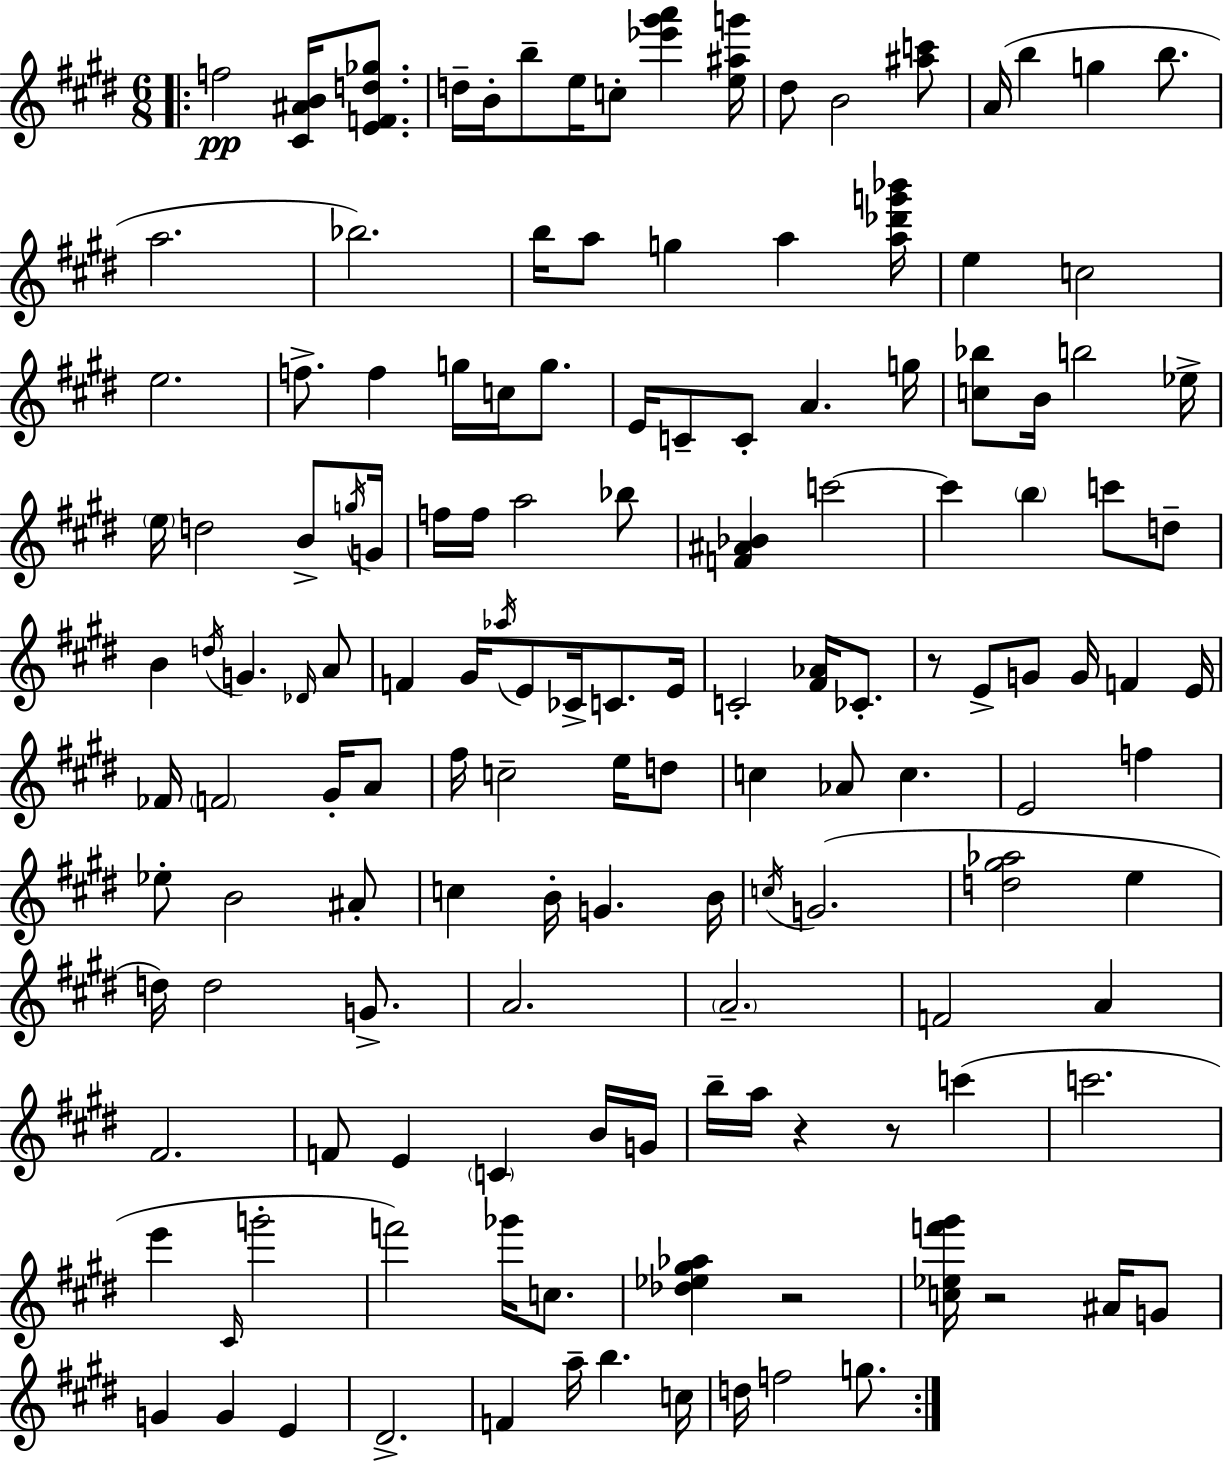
F5/h [C#4,A#4,B4]/s [E4,F4,D5,Gb5]/e. D5/s B4/s B5/e E5/s C5/e [Eb6,G#6,A6]/q [E5,A#5,G6]/s D#5/e B4/h [A#5,C6]/e A4/s B5/q G5/q B5/e. A5/h. Bb5/h. B5/s A5/e G5/q A5/q [A5,Db6,G6,Bb6]/s E5/q C5/h E5/h. F5/e. F5/q G5/s C5/s G5/e. E4/s C4/e C4/e A4/q. G5/s [C5,Bb5]/e B4/s B5/h Eb5/s E5/s D5/h B4/e {G5/s} G4/s F5/s F5/s A5/h Bb5/e [F4,A#4,Bb4]/q C6/h C6/q B5/q C6/e D5/e B4/q {D5/s} G4/q. {Db4/s} A4/e F4/q G#4/s {Ab5/s} E4/e Cb4/s C4/e. E4/s C4/h [F#4,Ab4]/s Cb4/e. R/e E4/e G4/e G4/s F4/q E4/s Fb4/s F4/h G#4/s A4/e F#5/s C5/h E5/s D5/e C5/q Ab4/e C5/q. E4/h F5/q Eb5/e B4/h A#4/e C5/q B4/s G4/q. B4/s {C5/s} G4/h. [D5,G#5,Ab5]/h E5/q D5/s D5/h G4/e. A4/h. A4/h. F4/h A4/q F#4/h. F4/e E4/q C4/q B4/s G4/s B5/s A5/s R/q R/e C6/q C6/h. E6/q {C#4/s} G6/h F6/h Gb6/s C5/e. [Db5,Eb5,G#5,Ab5]/q R/h [C5,Eb5,F6,G#6]/s R/h A#4/s G4/e G4/q G4/q E4/q D#4/h. F4/q A5/s B5/q. C5/s D5/s F5/h G5/e.